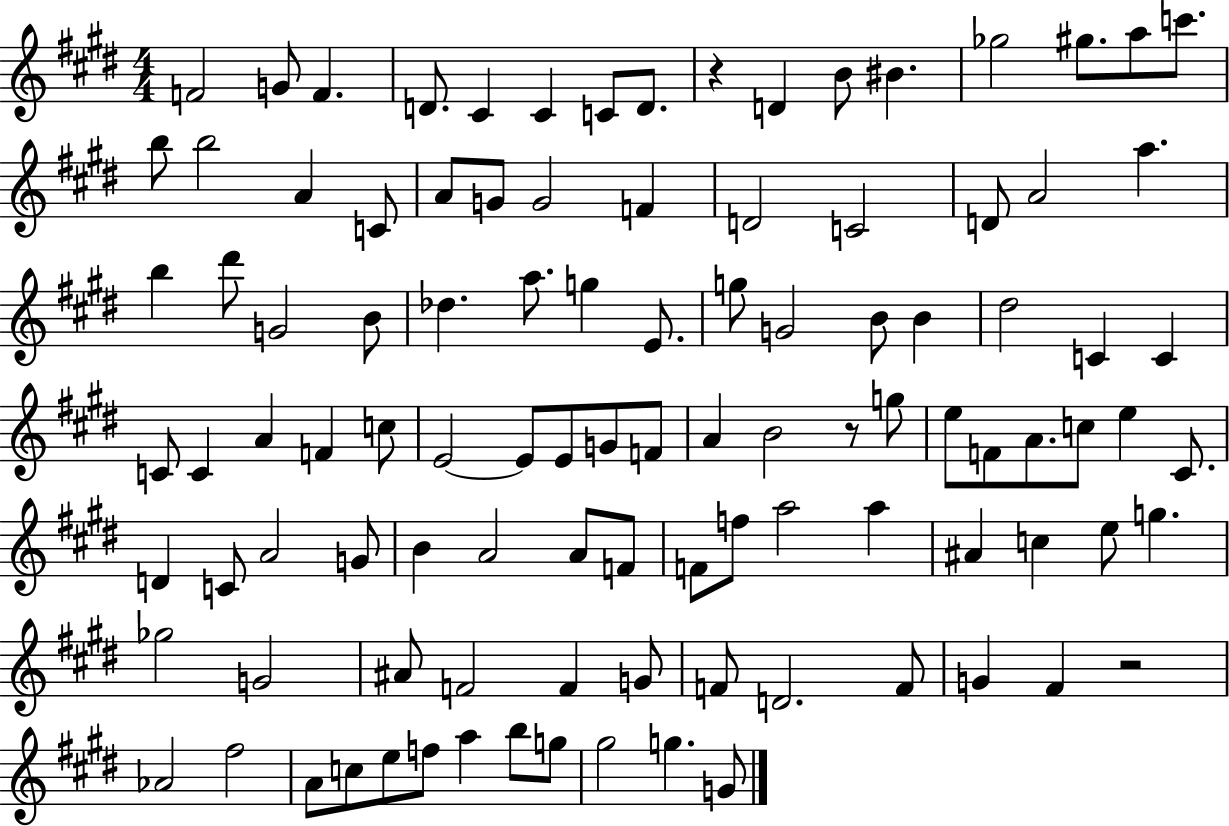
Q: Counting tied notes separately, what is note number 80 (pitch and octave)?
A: G4